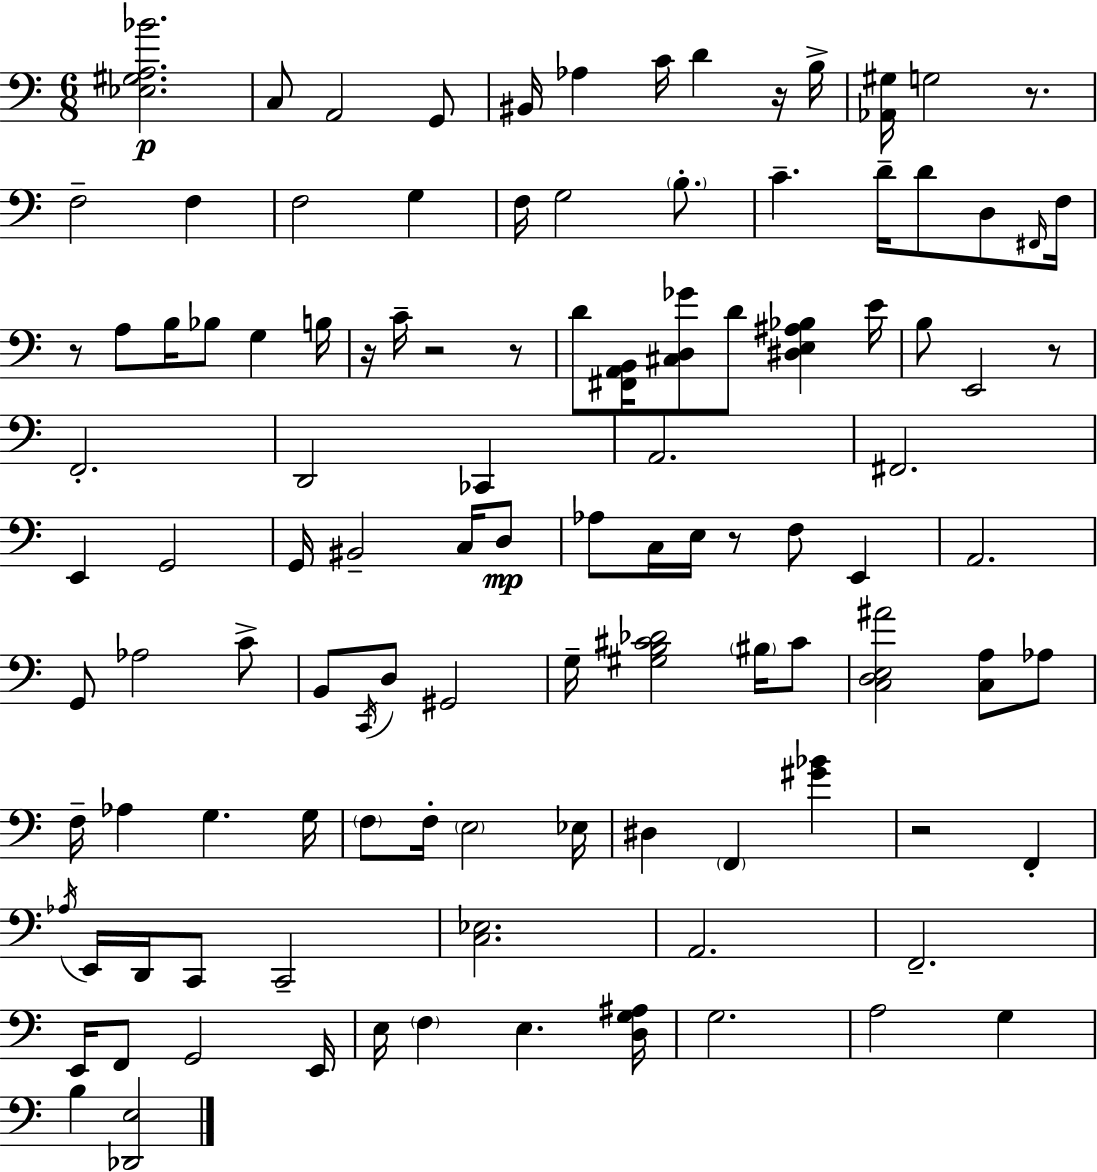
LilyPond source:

{
  \clef bass
  \numericTimeSignature
  \time 6/8
  \key c \major
  <ees gis a bes'>2.\p | c8 a,2 g,8 | bis,16 aes4 c'16 d'4 r16 b16-> | <aes, gis>16 g2 r8. | \break f2-- f4 | f2 g4 | f16 g2 \parenthesize b8.-. | c'4.-- d'16-- d'8 d8 \grace { fis,16 } f16 | \break r8 a8 b16 bes8 g4 b16 | r16 c'16-- r2 r8 | d'8 <fis, a, b,>16 <cis d ges'>8 d'8 <dis e ais bes>4 e'16 | b8 e,2 r8 | \break f,2.-. | d,2 ces,4 | a,2. | fis,2. | \break e,4 g,2 | g,16 bis,2-- c16 d8\mp | aes8 c16 e16 r8 f8 e,4 | a,2. | \break g,8 aes2 c'8-> | b,8 \acciaccatura { c,16 } d8 gis,2 | g16-- <gis b cis' des'>2 \parenthesize bis16 cis'8 | <c d e ais'>2 <c a>8 aes8 | \break f16-- aes4 g4. g16 | \parenthesize f8 f16-. \parenthesize e2 ees16 | dis4 \parenthesize f,4 <gis' bes'>4 | r2 f,4-. | \break \acciaccatura { aes16 } e,16 d,16 c,8 c,2-- | <c ees>2. | a,2. | f,2.-- | \break e,16 f,8 g,2 e,16 | e16 \parenthesize f4 e4. <d g ais>16 | g2. | a2 g4 | \break b4 <des, e>2 | \bar "|."
}